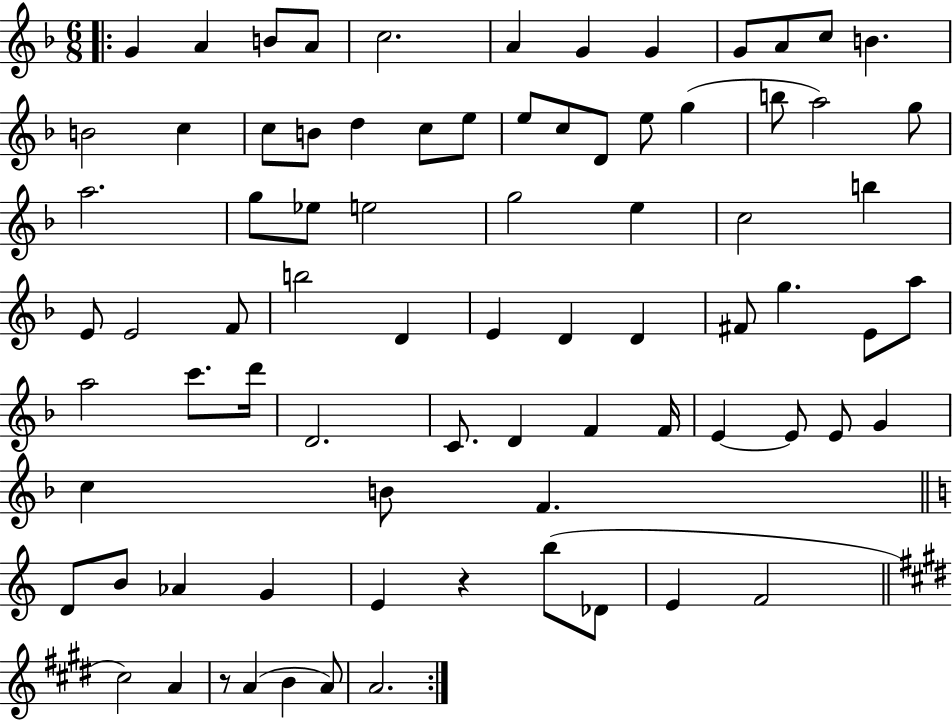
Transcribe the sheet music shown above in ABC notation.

X:1
T:
M:6/8
L:1/8
K:F
|: G2 A2 =B A | c6 | A2 G2 G2 | G A c =B3 |
=B4 c2 | c =B d2 c e | e c D e (g2 | =b a4) g |
a6 | g _e =e4 | g4 e2 | c4 =b2 |
E E4 F | =b4 D2 | E2 D2 D2 | ^F g3 E a |
a4 c'3/2 d'/2 | D6 | C3/2 D2 F2 F/2 | E2- E E G2 |
c2 =B F3 ||
K:Am
D B _A2 G2 | E2 z2 (b _D | E2 F4 ||
K:E
c4) A2 | z (A2 B2 A) | A6 :|